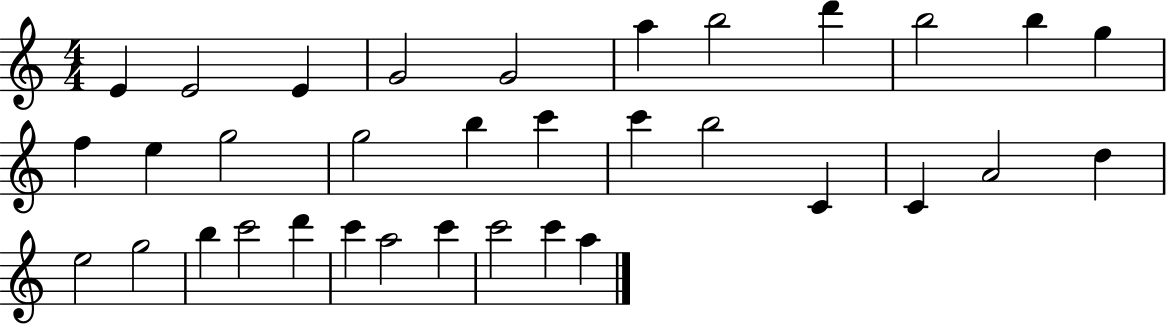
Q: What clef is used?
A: treble